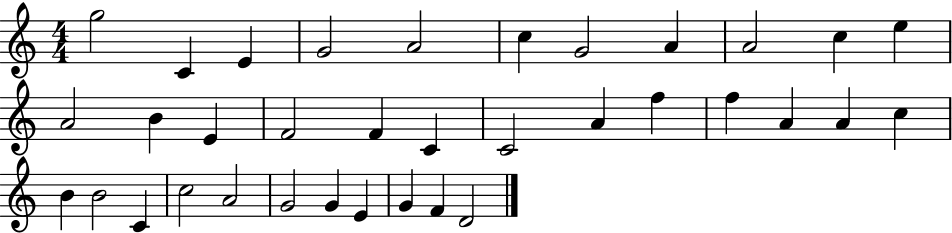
X:1
T:
M:4/4
L:1/8
K:C
g4 C2 E2 | G4 A4 | c2 G4 A2 | A4 c2 e2 |
A4 B2 E2 | F4 F2 C2 | C4 A2 f2 | f2 A2 A2 c2 |
B2 B4 C2 | c4 A4 | G4 G2 E2 | G2 F2 D4 |]